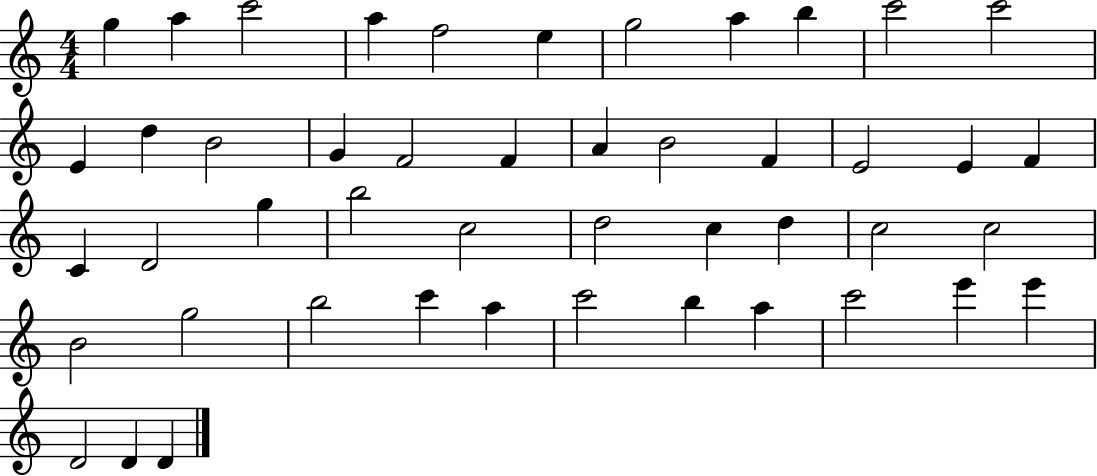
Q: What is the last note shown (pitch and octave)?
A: D4